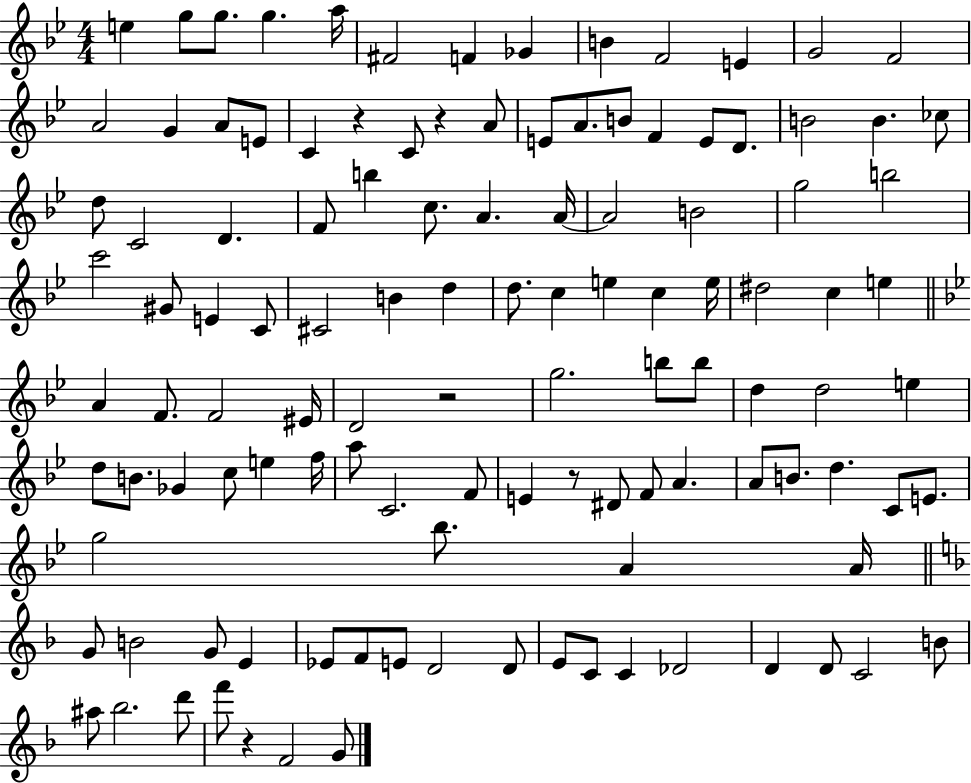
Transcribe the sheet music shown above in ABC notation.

X:1
T:
M:4/4
L:1/8
K:Bb
=e2 g g3/2 g3 a/2 | ^F4 =F2 _G2 | =B2 F4 =E2 | G4 F4 |
A4 G2 A =E | C2 z2 C z2 A | =E A3/2 =B F2 =E D3/2 | =B4 =B3 _c |
d C4 D3 | F =b2 c3/2 A3 A/2- | A4 =B4 | g4 =b4 |
c'4 ^G =E2 C | ^C4 =B2 d2 | d3/2 c2 =e2 c2 =e/2 | ^d4 c2 =e2 ||
K:Bb
A2 F3/2 F4 ^E/2 | D4 z4 | g6 =b =b | d2 d4 =e2 |
d =B3/2 _G2 c =e2 f/2 | a C6 F | =E2 z ^D F A3 | A =B3/2 d3 C =E3/2 |
g4 b3/2 A2 A/2 ||
K:F
G =B4 G E2 | _E F =E D4 D | E C C2 _D4 | D2 D C4 =B |
^a b6 d' | f' z2 F4 G |]